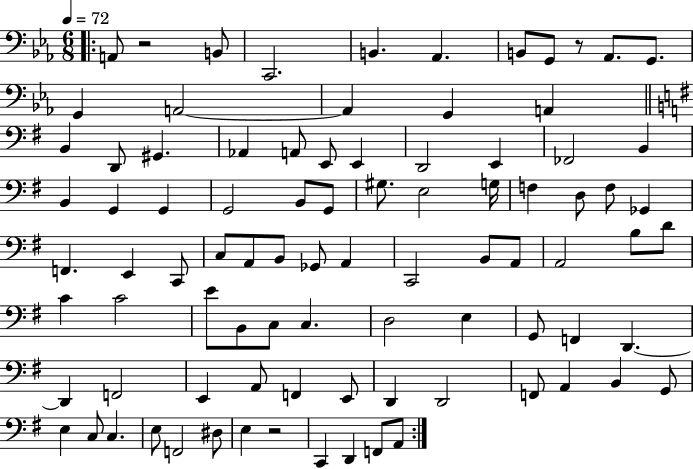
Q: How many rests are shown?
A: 3